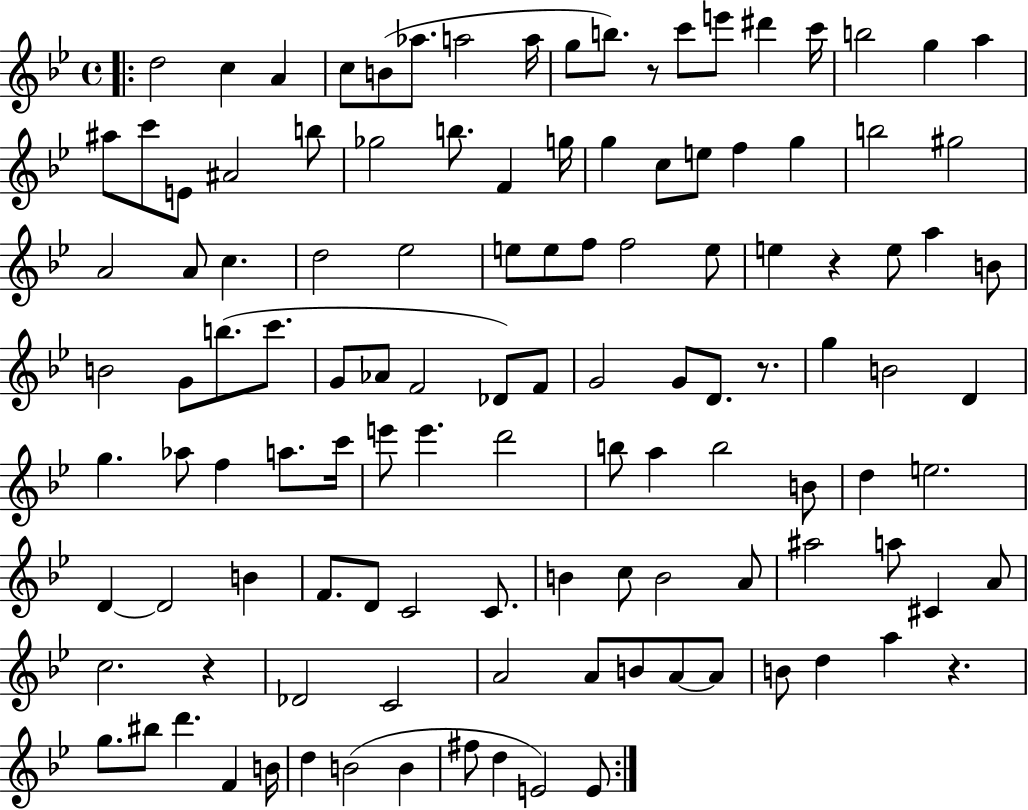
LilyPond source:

{
  \clef treble
  \time 4/4
  \defaultTimeSignature
  \key bes \major
  \repeat volta 2 { \bar ".|:" d''2 c''4 a'4 | c''8 b'8( aes''8. a''2 a''16 | g''8 b''8.) r8 c'''8 e'''8 dis'''4 c'''16 | b''2 g''4 a''4 | \break ais''8 c'''8 e'8 ais'2 b''8 | ges''2 b''8. f'4 g''16 | g''4 c''8 e''8 f''4 g''4 | b''2 gis''2 | \break a'2 a'8 c''4. | d''2 ees''2 | e''8 e''8 f''8 f''2 e''8 | e''4 r4 e''8 a''4 b'8 | \break b'2 g'8 b''8.( c'''8. | g'8 aes'8 f'2 des'8) f'8 | g'2 g'8 d'8. r8. | g''4 b'2 d'4 | \break g''4. aes''8 f''4 a''8. c'''16 | e'''8 e'''4. d'''2 | b''8 a''4 b''2 b'8 | d''4 e''2. | \break d'4~ d'2 b'4 | f'8. d'8 c'2 c'8. | b'4 c''8 b'2 a'8 | ais''2 a''8 cis'4 a'8 | \break c''2. r4 | des'2 c'2 | a'2 a'8 b'8 a'8~ a'8 | b'8 d''4 a''4 r4. | \break g''8. bis''8 d'''4. f'4 b'16 | d''4 b'2( b'4 | fis''8 d''4 e'2) e'8 | }
}